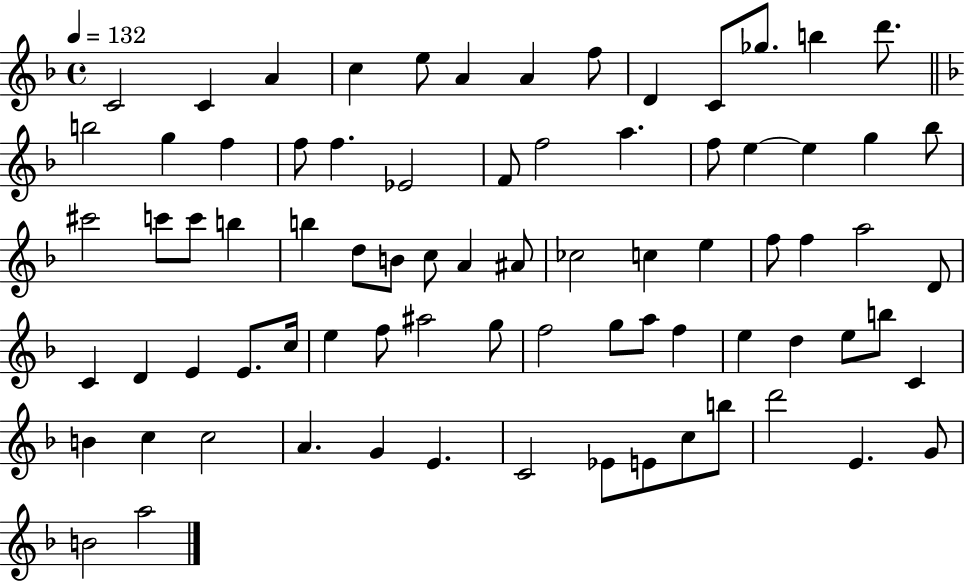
C4/h C4/q A4/q C5/q E5/e A4/q A4/q F5/e D4/q C4/e Gb5/e. B5/q D6/e. B5/h G5/q F5/q F5/e F5/q. Eb4/h F4/e F5/h A5/q. F5/e E5/q E5/q G5/q Bb5/e C#6/h C6/e C6/e B5/q B5/q D5/e B4/e C5/e A4/q A#4/e Cb5/h C5/q E5/q F5/e F5/q A5/h D4/e C4/q D4/q E4/q E4/e. C5/s E5/q F5/e A#5/h G5/e F5/h G5/e A5/e F5/q E5/q D5/q E5/e B5/e C4/q B4/q C5/q C5/h A4/q. G4/q E4/q. C4/h Eb4/e E4/e C5/e B5/e D6/h E4/q. G4/e B4/h A5/h